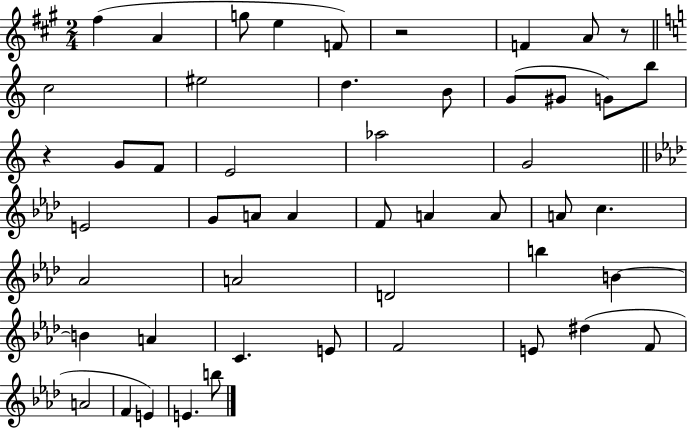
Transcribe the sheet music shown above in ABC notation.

X:1
T:
M:2/4
L:1/8
K:A
(f2 A2 | =g e2 =F) | z4 | =F2 A z ||
K:Am
c4 | ^e4 | d3 B | (G ^G =G) b |
z2 G F | E4 | _a4 | G4 ||
K:Fm
=E4 | G =A =A2 | F =A2 =A | =A c3 |
A4 | =A4 | =D4 | =b2 =B2- |
=B2 =A2 | C3 =E | F4 | =E (^d2 F |
=A4 | F2 =E2) | =E3 =b |]